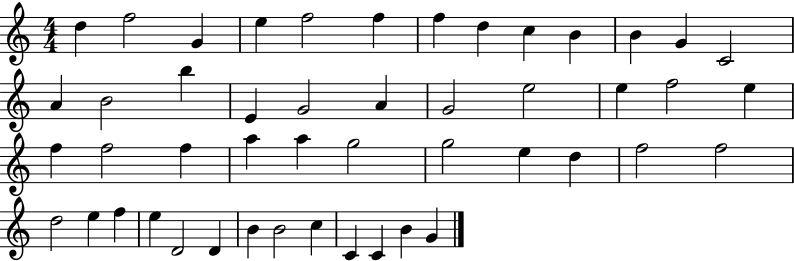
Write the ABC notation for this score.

X:1
T:
M:4/4
L:1/8
K:C
d2 f4 G2 | e2 f4 f2 | f2 d2 c2 B2 | B2 G2 C4 |
A2 B4 b2 | E2 G4 A2 | G4 e4 | e2 f4 e2 |
f2 f4 f2 | a2 a2 g4 | g4 e2 d2 | f4 f4 |
d4 e2 f2 | e2 D4 D2 | B2 B4 c2 | C2 C2 B2 G2 |]